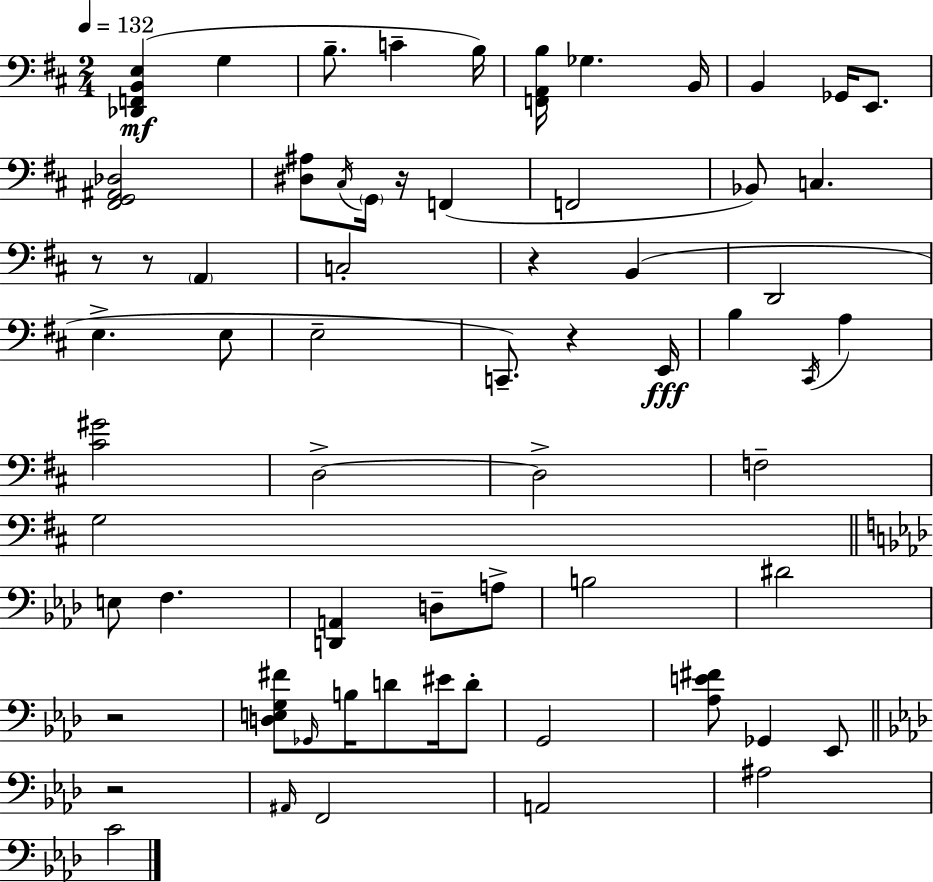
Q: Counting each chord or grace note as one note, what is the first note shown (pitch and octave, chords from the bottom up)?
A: [Db2,F2,B2,E3]